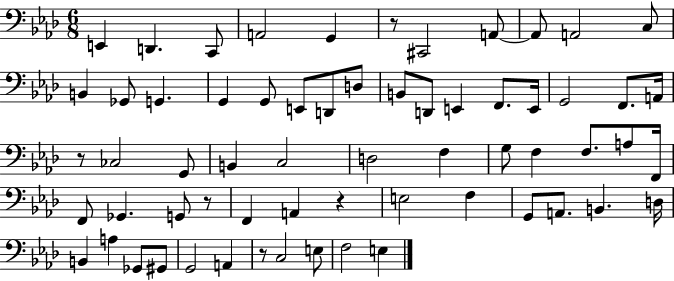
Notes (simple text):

E2/q D2/q. C2/e A2/h G2/q R/e C#2/h A2/e A2/e A2/h C3/e B2/q Gb2/e G2/q. G2/q G2/e E2/e D2/e D3/e B2/e D2/e E2/q F2/e. E2/s G2/h F2/e. A2/s R/e Cb3/h G2/e B2/q C3/h D3/h F3/q G3/e F3/q F3/e. A3/e F2/s F2/e Gb2/q. G2/e R/e F2/q A2/q R/q E3/h F3/q G2/e A2/e. B2/q. D3/s B2/q A3/q Gb2/e G#2/e G2/h A2/q R/e C3/h E3/e F3/h E3/q